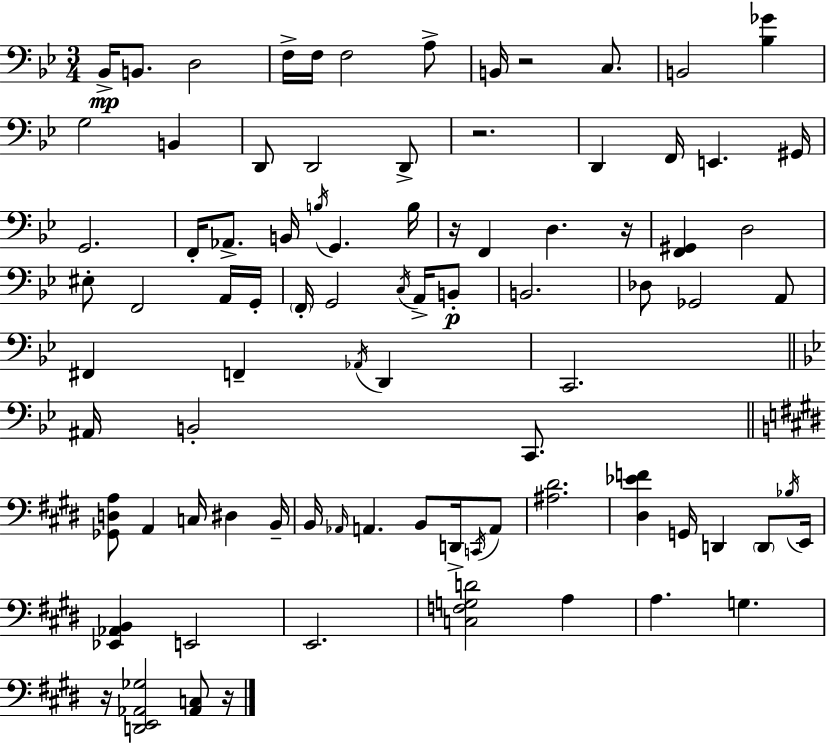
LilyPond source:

{
  \clef bass
  \numericTimeSignature
  \time 3/4
  \key g \minor
  bes,16->\mp b,8. d2 | f16-> f16 f2 a8-> | b,16 r2 c8. | b,2 <bes ges'>4 | \break g2 b,4 | d,8 d,2 d,8-> | r2. | d,4 f,16 e,4. gis,16 | \break g,2. | f,16-. aes,8.-> b,16 \acciaccatura { b16 } g,4. b16 | r16 f,4 d4. r16 | <f, gis,>4 d2 | \break eis8-. f,2 a,16 g,16-. | \parenthesize f,16-. g,2 \acciaccatura { c16 } a,16-> b,8-.\p | b,2. | des8 ges,2 a,8 | \break fis,4 f,4-- \acciaccatura { aes,16 } d,4 | c,2. | \bar "||" \break \key bes \major ais,16 b,2-. c,8. | \bar "||" \break \key e \major <ges, d a>8 a,4 c16 dis4 b,16-- | b,16 \grace { aes,16 } a,4. b,8 d,16-> \acciaccatura { c,16 } a,8 | <ais dis'>2. | <dis ees' f'>4 g,16 d,4 \parenthesize d,8 \acciaccatura { bes16 } e,16 | \break <ees, aes, b,>4 e,2 | e,2. | <c f g d'>2 a4 | a4. g4. | \break r16 <d, e, aes, ges>2 <aes, c>8 r16 | \bar "|."
}